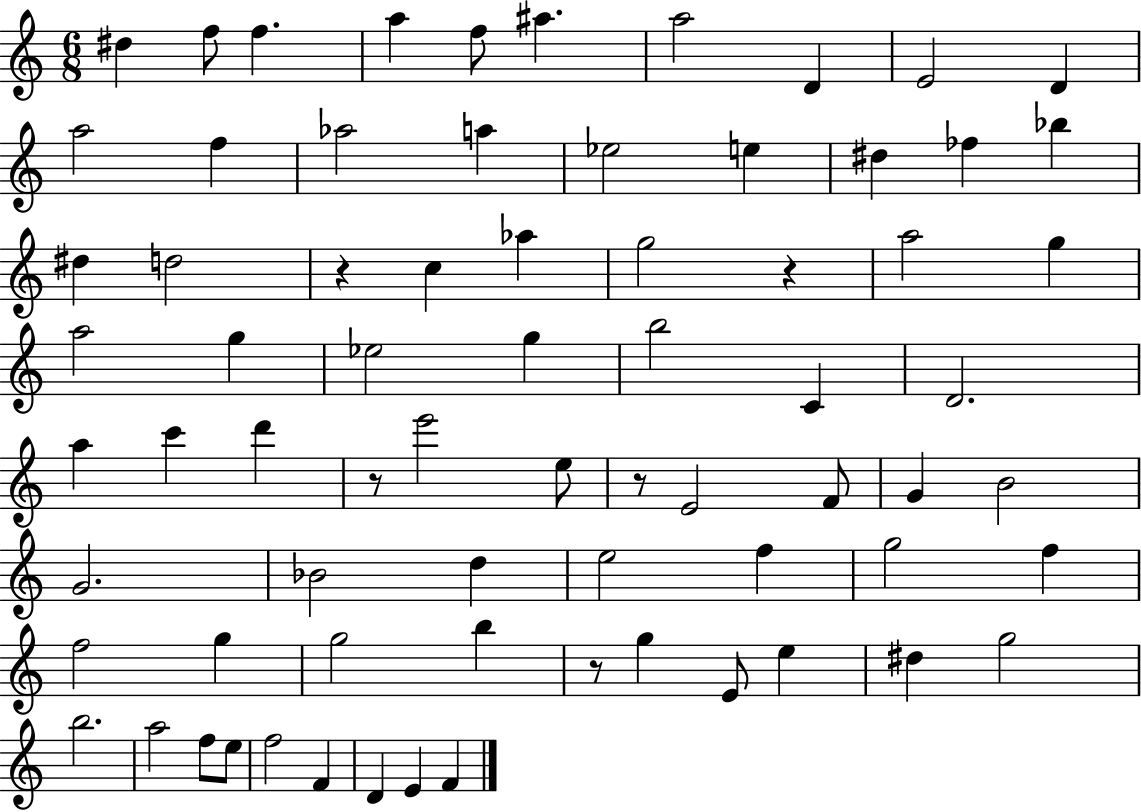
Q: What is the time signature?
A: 6/8